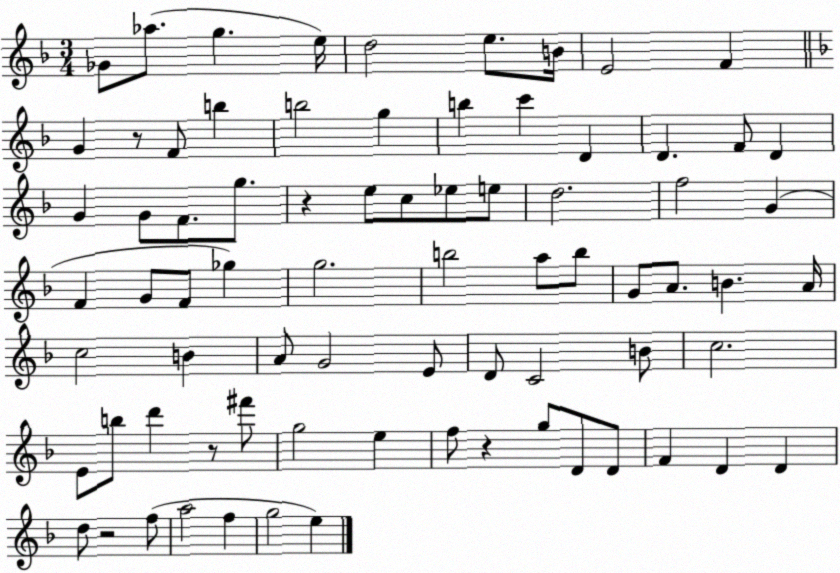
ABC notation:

X:1
T:
M:3/4
L:1/8
K:F
_G (_a3/2 =g3 e/2) | d4 e3/2 =B/2 | E4 F2 ||
K:F
G2 z F =b2 | =b4 g2 | =b2 c'2 D2 | D3 F D2 |
G2 G F3/2 g3/2 | z2 e c _e =e | d6 | f4 (G2 |
F2 G F _g2) | g6 | =b4 a =b | G A3/2 =B3 A/2 |
c4 =B2 | A G4 E | D C4 =B | c6 |
E =b d'2 z ^f' | g4 e2 | f z2 g D D | F2 D2 D2 |
d z4 (f | a4 f2 | g4 e2) |]